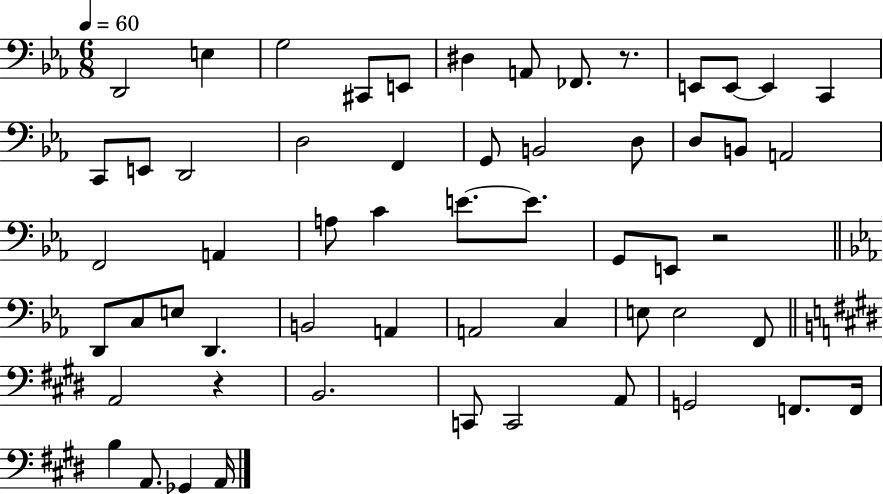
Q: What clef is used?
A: bass